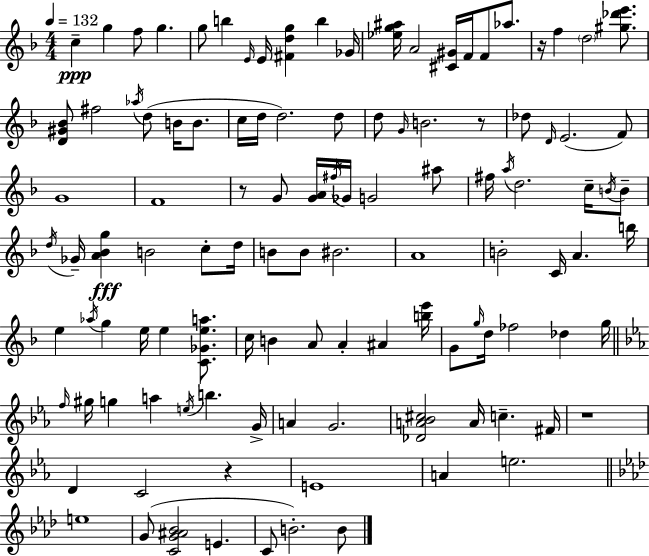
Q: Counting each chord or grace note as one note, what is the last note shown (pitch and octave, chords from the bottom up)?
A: B4